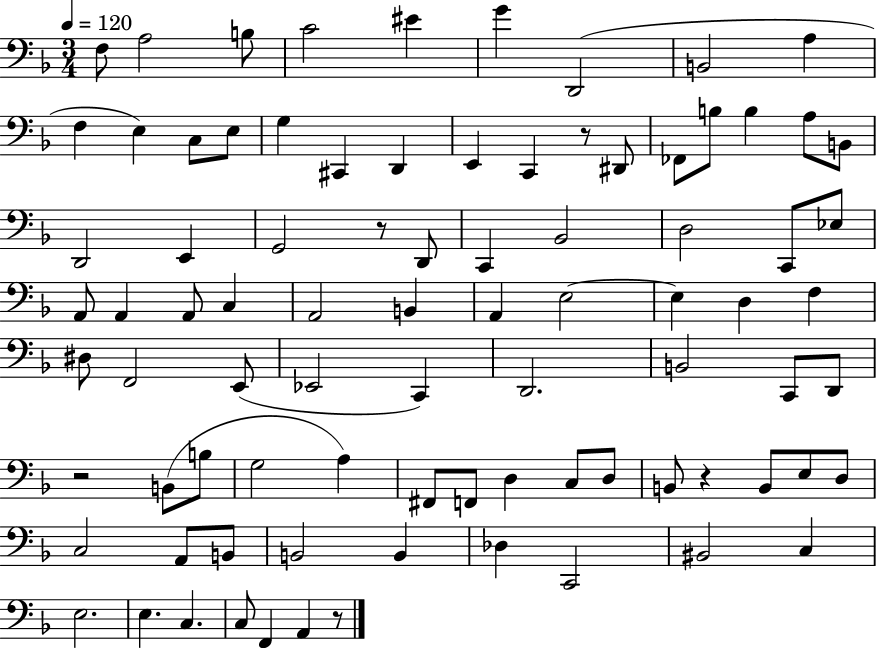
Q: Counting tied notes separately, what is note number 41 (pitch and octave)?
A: E3